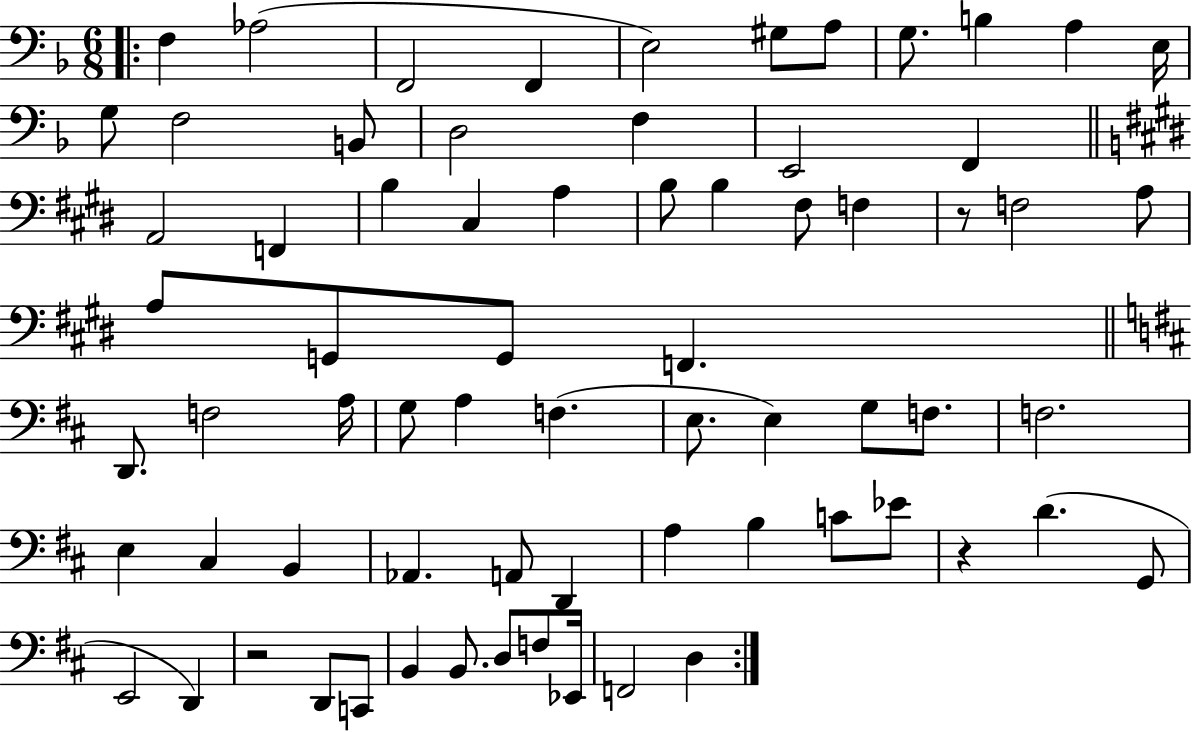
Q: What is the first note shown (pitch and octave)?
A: F3